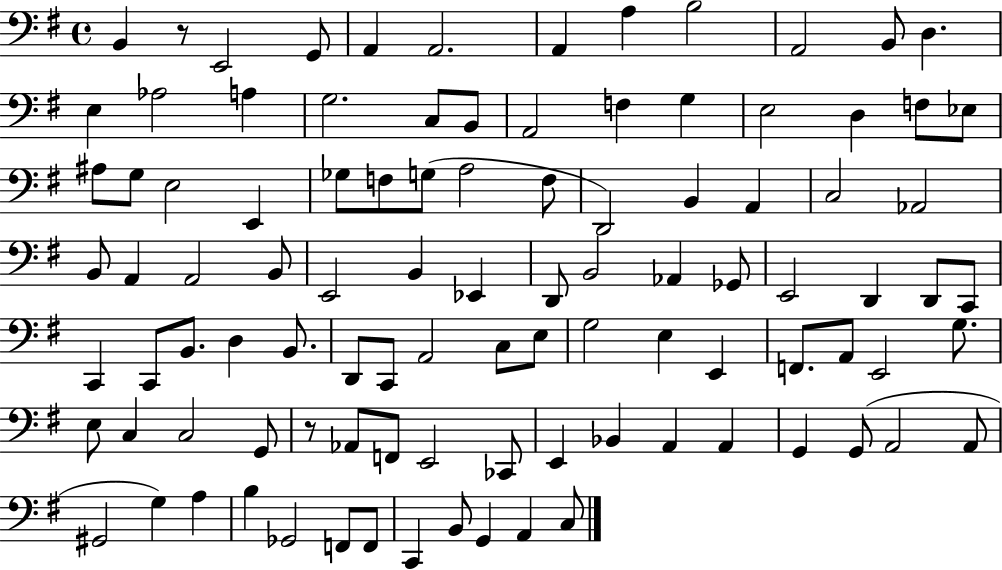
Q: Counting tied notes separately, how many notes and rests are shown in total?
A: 100